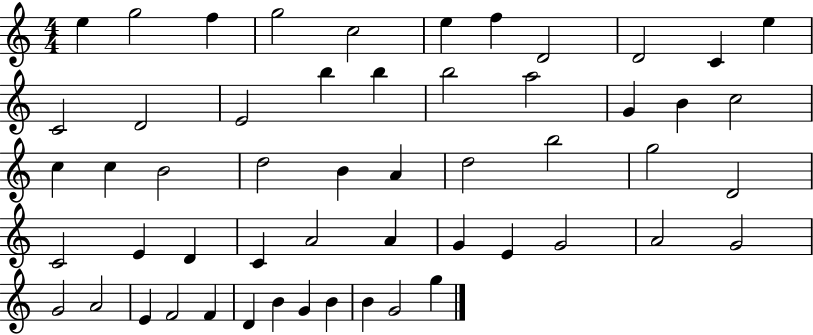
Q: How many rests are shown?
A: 0